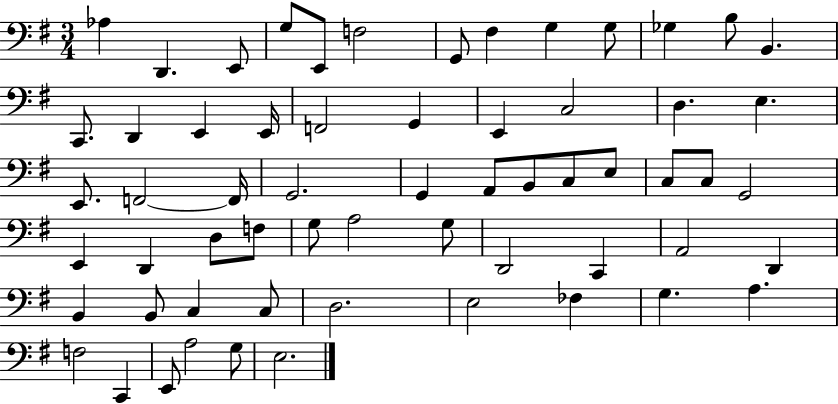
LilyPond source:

{
  \clef bass
  \numericTimeSignature
  \time 3/4
  \key g \major
  aes4 d,4. e,8 | g8 e,8 f2 | g,8 fis4 g4 g8 | ges4 b8 b,4. | \break c,8. d,4 e,4 e,16 | f,2 g,4 | e,4 c2 | d4. e4. | \break e,8. f,2~ f,16 | g,2. | g,4 a,8 b,8 c8 e8 | c8 c8 g,2 | \break e,4 d,4 d8 f8 | g8 a2 g8 | d,2 c,4 | a,2 d,4 | \break b,4 b,8 c4 c8 | d2. | e2 fes4 | g4. a4. | \break f2 c,4 | e,8 a2 g8 | e2. | \bar "|."
}